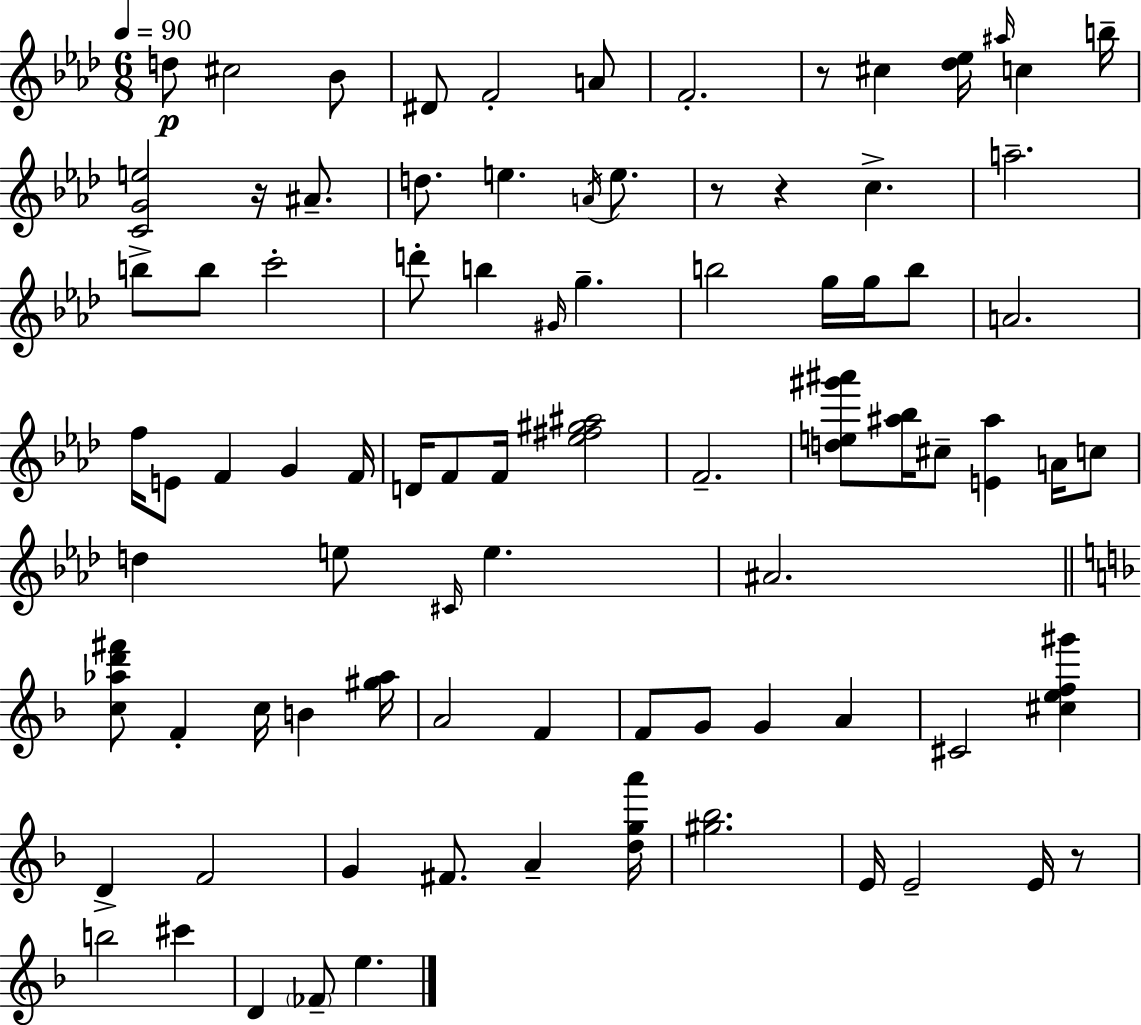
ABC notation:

X:1
T:
M:6/8
L:1/8
Q:1/4=90
K:Ab
!p!=d ^c4 B | ^D .F4 =A | .F6 | z ^c2 [de]/2 {^a/2} =c2 !tenuto!=b/2 |
[CG=e]4 z/2 !tenuto!^A3/2 | =d3/2 =e3 {/=A/2} =e3/2 | z z2 !accent!c3 | !tenuto!=a6 |
!accent!=b =b .c'4 | .=d' =b2 {^G/2} !tenuto!=g3 | =b4 g/2 g/2 =b | =A6 |
f/2 =E F2 G2 F/2 | =D/2 F F/2 [e^f^g^a]4 | !tenuto!F6 | [=d=e^g'^a'] [^ab]/2 !tenuto!^c [=E^a]2 =A/2 =c |
=d2 =e {^C/2} =e3 | ^A6 ||
K:Dm
[c_ad'^f'] .=F2 c/2 =B2 [^g_a]/2 | A4 F2 | F G G2 A2 | ^C4 [^cef^g']2 |
!accent!D2 F4 | G2 ^F3/2 !tenuto!A2 [dga']/2 | [^gb]6 | E/2 !tenuto!E4 E/2 z |
=b4 ^c'2 | D2 !tenuto!_F e3 |]